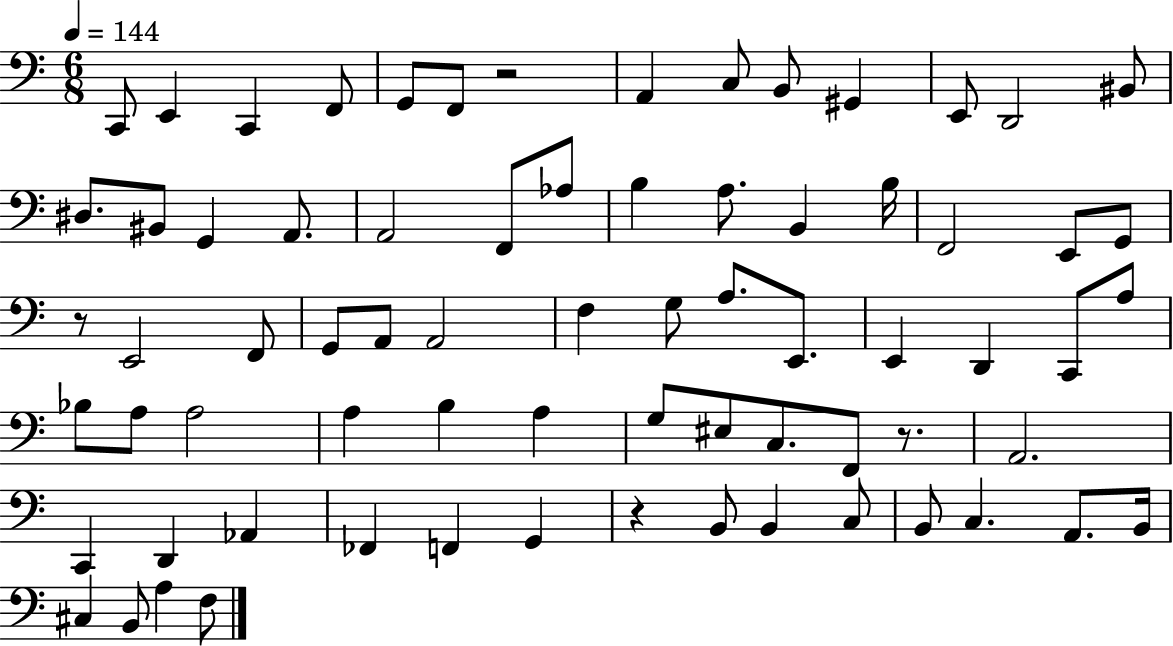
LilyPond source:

{
  \clef bass
  \numericTimeSignature
  \time 6/8
  \key c \major
  \tempo 4 = 144
  c,8 e,4 c,4 f,8 | g,8 f,8 r2 | a,4 c8 b,8 gis,4 | e,8 d,2 bis,8 | \break dis8. bis,8 g,4 a,8. | a,2 f,8 aes8 | b4 a8. b,4 b16 | f,2 e,8 g,8 | \break r8 e,2 f,8 | g,8 a,8 a,2 | f4 g8 a8. e,8. | e,4 d,4 c,8 a8 | \break bes8 a8 a2 | a4 b4 a4 | g8 eis8 c8. f,8 r8. | a,2. | \break c,4 d,4 aes,4 | fes,4 f,4 g,4 | r4 b,8 b,4 c8 | b,8 c4. a,8. b,16 | \break cis4 b,8 a4 f8 | \bar "|."
}